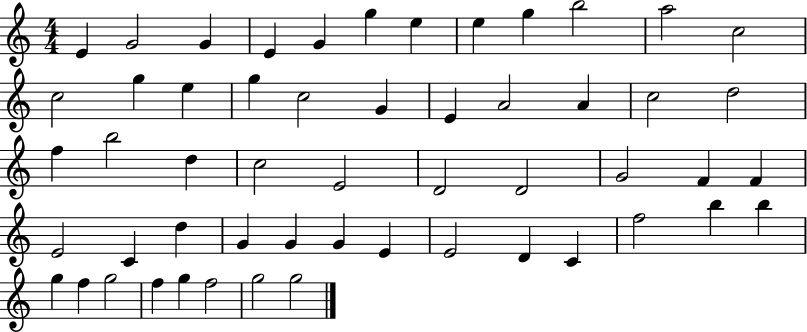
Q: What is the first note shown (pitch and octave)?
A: E4